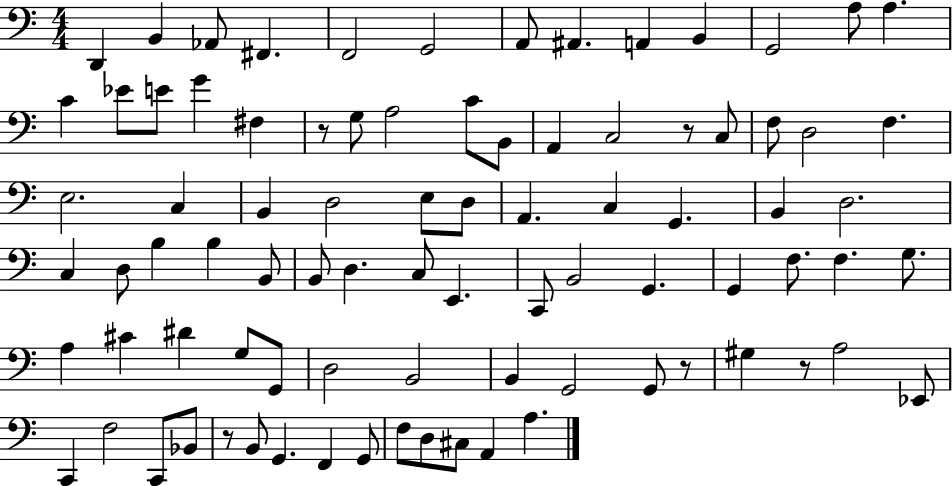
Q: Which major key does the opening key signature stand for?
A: C major